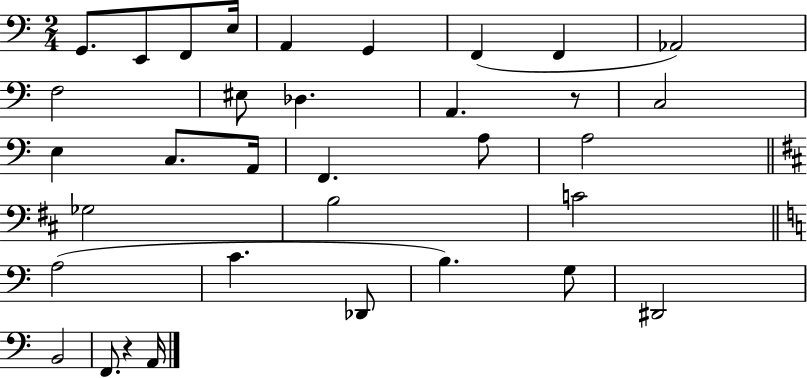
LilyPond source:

{
  \clef bass
  \numericTimeSignature
  \time 2/4
  \key c \major
  g,8. e,8 f,8 e16 | a,4 g,4 | f,4( f,4 | aes,2) | \break f2 | eis8 des4. | a,4. r8 | c2 | \break e4 c8. a,16 | f,4. a8 | a2 | \bar "||" \break \key b \minor ges2 | b2 | c'2 | \bar "||" \break \key a \minor a2( | c'4. des,8 | b4.) g8 | dis,2 | \break b,2 | f,8. r4 a,16 | \bar "|."
}